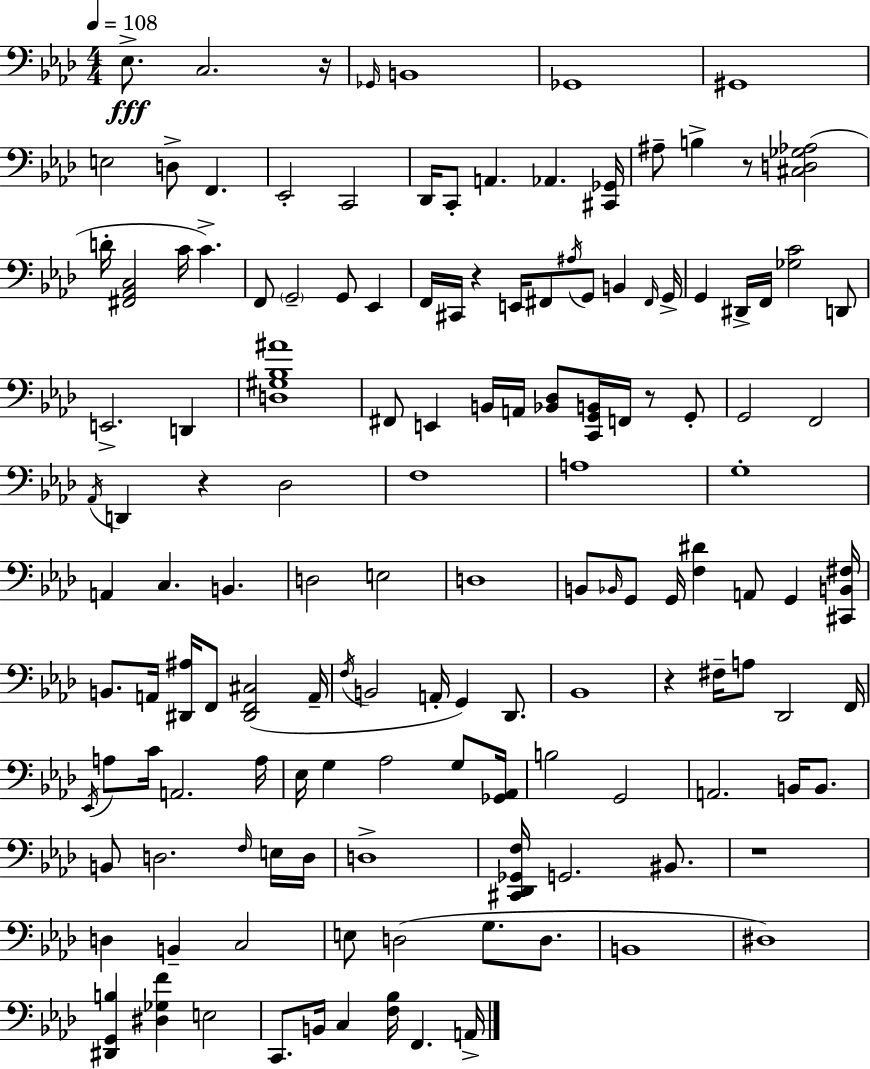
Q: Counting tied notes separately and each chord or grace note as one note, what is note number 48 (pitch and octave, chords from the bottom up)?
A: A2